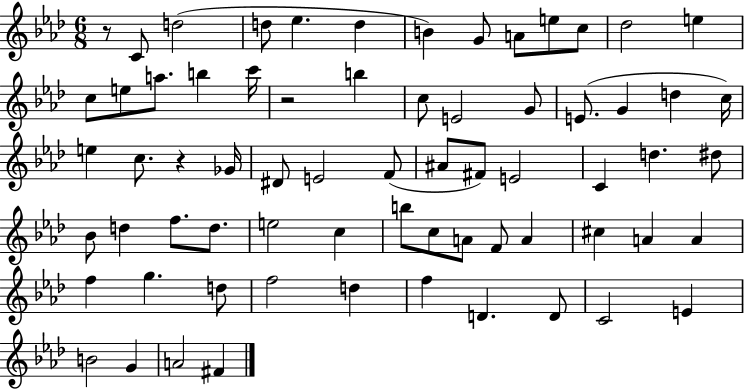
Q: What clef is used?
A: treble